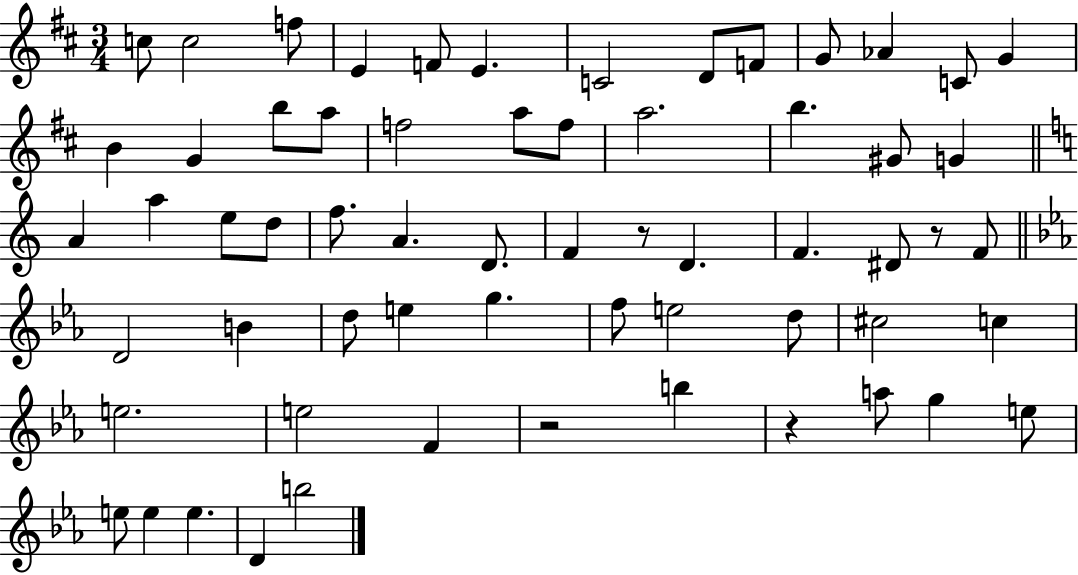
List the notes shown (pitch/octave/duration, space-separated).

C5/e C5/h F5/e E4/q F4/e E4/q. C4/h D4/e F4/e G4/e Ab4/q C4/e G4/q B4/q G4/q B5/e A5/e F5/h A5/e F5/e A5/h. B5/q. G#4/e G4/q A4/q A5/q E5/e D5/e F5/e. A4/q. D4/e. F4/q R/e D4/q. F4/q. D#4/e R/e F4/e D4/h B4/q D5/e E5/q G5/q. F5/e E5/h D5/e C#5/h C5/q E5/h. E5/h F4/q R/h B5/q R/q A5/e G5/q E5/e E5/e E5/q E5/q. D4/q B5/h